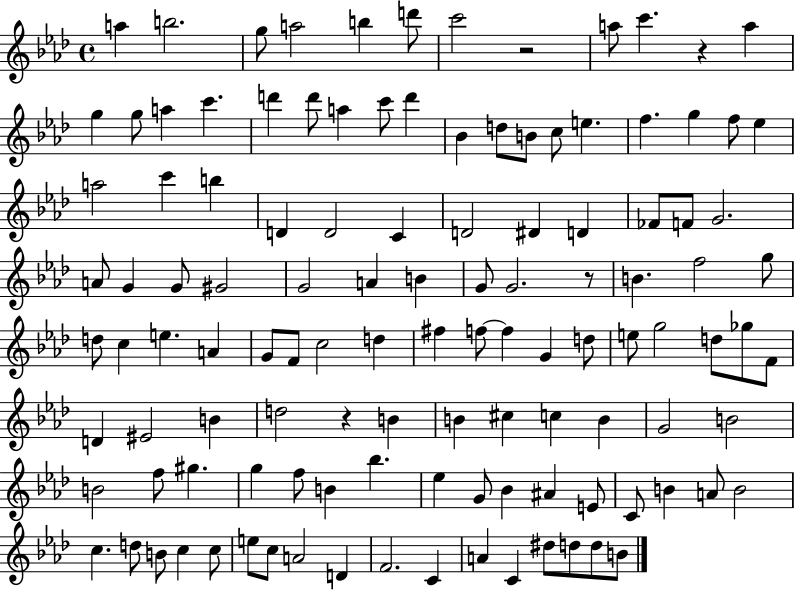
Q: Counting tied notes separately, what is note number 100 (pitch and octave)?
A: B4